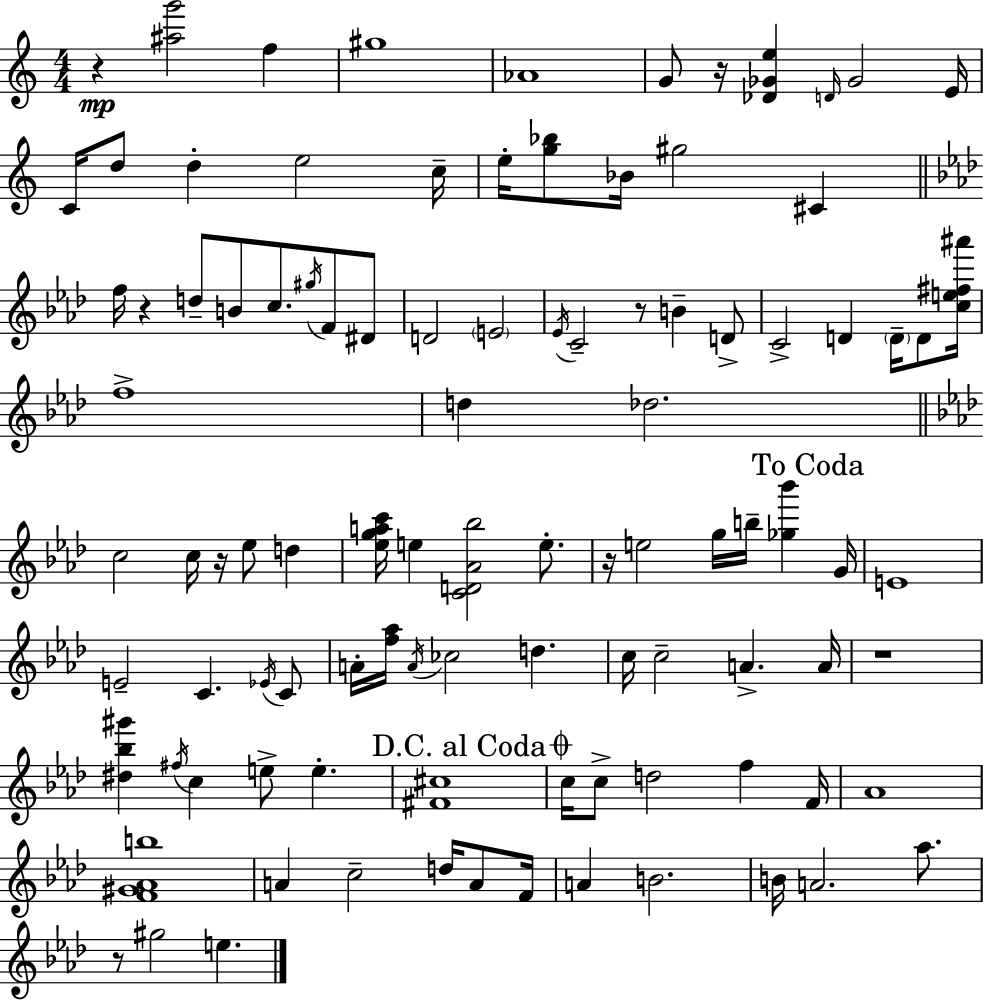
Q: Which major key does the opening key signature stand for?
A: C major